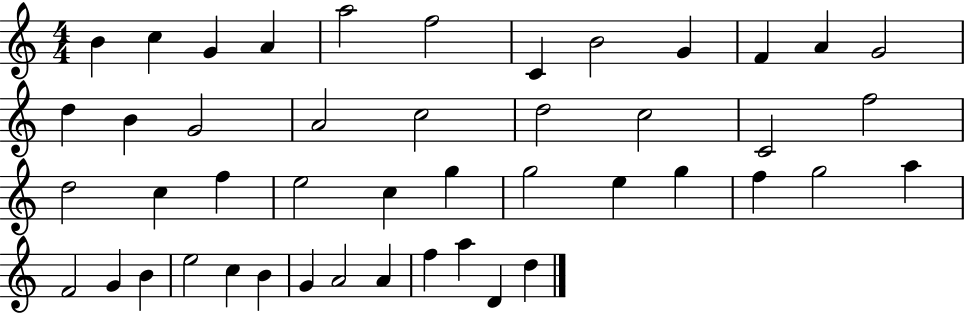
X:1
T:
M:4/4
L:1/8
K:C
B2 c2 G2 A2 | a4 f4 | C2 B4 G2 | F2 A2 G4 |
d2 B2 G4 | A4 c4 | d4 c4 | C4 f4 |
d4 c2 f2 | e4 c2 g2 | g4 e2 g2 | f2 g4 a2 |
F4 G2 B2 | e4 c2 B2 | G2 A4 A2 | f2 a2 D2 d2 |]